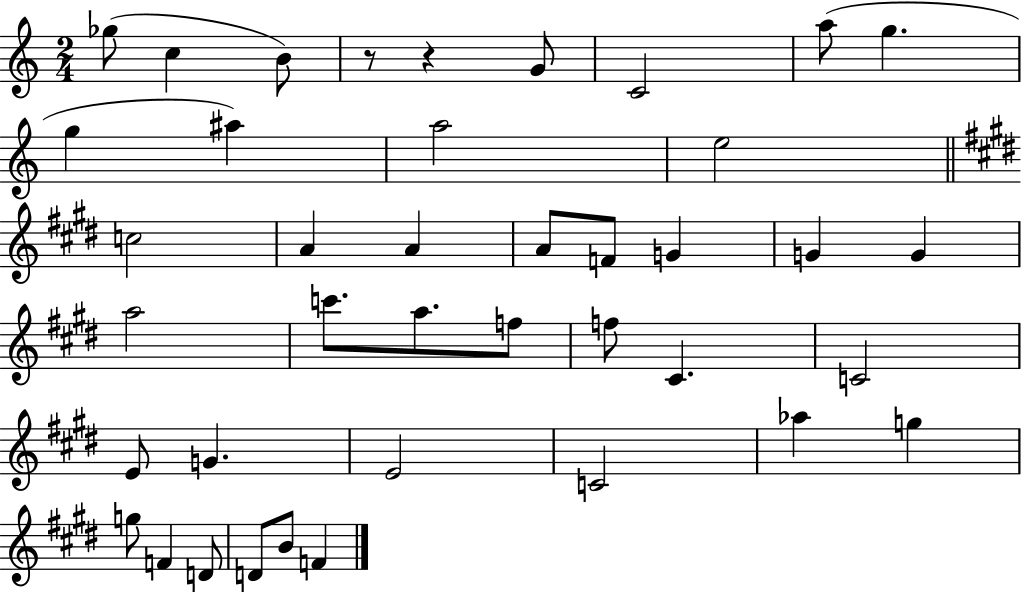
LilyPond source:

{
  \clef treble
  \numericTimeSignature
  \time 2/4
  \key c \major
  ges''8( c''4 b'8) | r8 r4 g'8 | c'2 | a''8( g''4. | \break g''4 ais''4) | a''2 | e''2 | \bar "||" \break \key e \major c''2 | a'4 a'4 | a'8 f'8 g'4 | g'4 g'4 | \break a''2 | c'''8. a''8. f''8 | f''8 cis'4. | c'2 | \break e'8 g'4. | e'2 | c'2 | aes''4 g''4 | \break g''8 f'4 d'8 | d'8 b'8 f'4 | \bar "|."
}